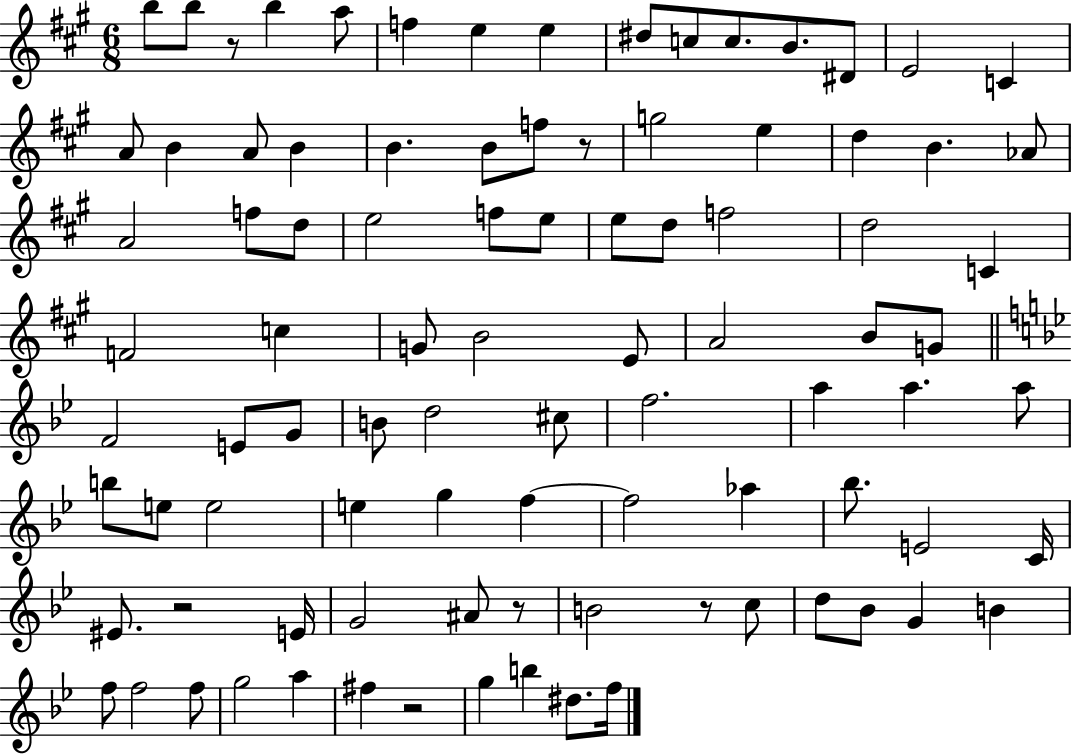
B5/e B5/e R/e B5/q A5/e F5/q E5/q E5/q D#5/e C5/e C5/e. B4/e. D#4/e E4/h C4/q A4/e B4/q A4/e B4/q B4/q. B4/e F5/e R/e G5/h E5/q D5/q B4/q. Ab4/e A4/h F5/e D5/e E5/h F5/e E5/e E5/e D5/e F5/h D5/h C4/q F4/h C5/q G4/e B4/h E4/e A4/h B4/e G4/e F4/h E4/e G4/e B4/e D5/h C#5/e F5/h. A5/q A5/q. A5/e B5/e E5/e E5/h E5/q G5/q F5/q F5/h Ab5/q Bb5/e. E4/h C4/s E#4/e. R/h E4/s G4/h A#4/e R/e B4/h R/e C5/e D5/e Bb4/e G4/q B4/q F5/e F5/h F5/e G5/h A5/q F#5/q R/h G5/q B5/q D#5/e. F5/s